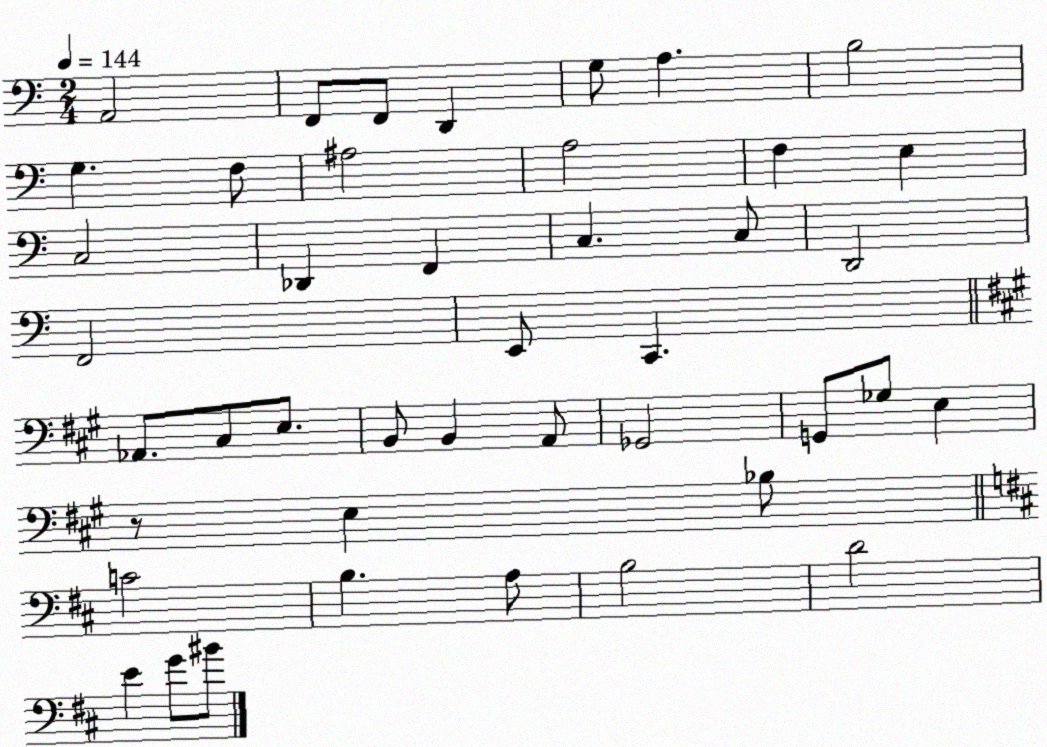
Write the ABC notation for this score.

X:1
T:
M:2/4
L:1/8
Q:1/4=144
K:C clef=bass
A,,4 | F,, F,, D,,2 | G, A,3 | B,4 |
G,3 F, | ^A,4 | A,4 | F,2 E,2 |
C,4 | _D,,2 F,,2 | C,3 C, | D,,4 |
F,,4 | E,, C,,3 ||
K:A clef=bass
_A,,3/2 C, E,3/2 | B,, B,,2 A,, | _G,,4 | =G,, _G, E,2 |
z E,2 _B, ||
K:D clef=bass
=C4 | B,3 A, | B,4 | D4 |
E2 G ^B |]